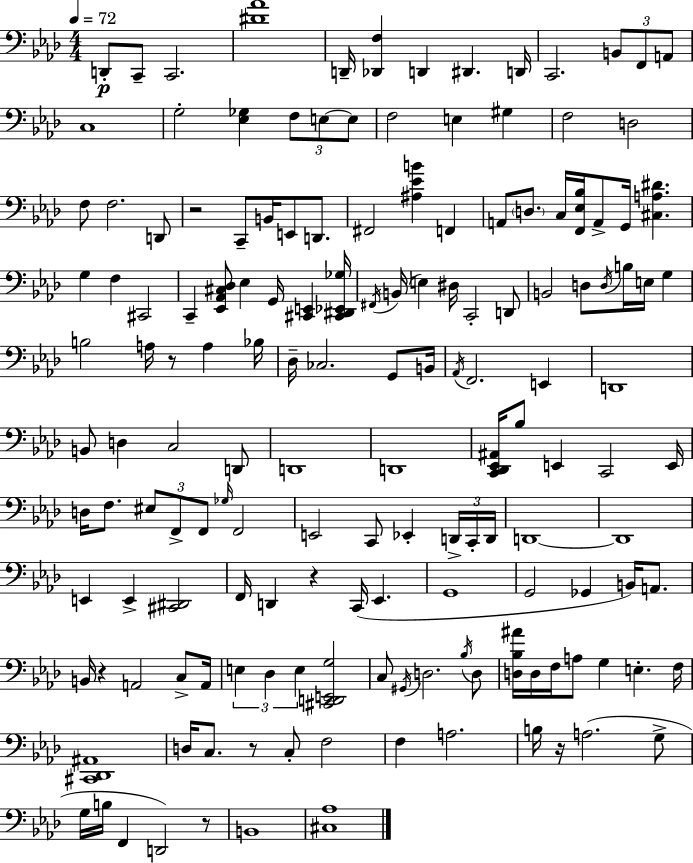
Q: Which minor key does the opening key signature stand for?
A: F minor